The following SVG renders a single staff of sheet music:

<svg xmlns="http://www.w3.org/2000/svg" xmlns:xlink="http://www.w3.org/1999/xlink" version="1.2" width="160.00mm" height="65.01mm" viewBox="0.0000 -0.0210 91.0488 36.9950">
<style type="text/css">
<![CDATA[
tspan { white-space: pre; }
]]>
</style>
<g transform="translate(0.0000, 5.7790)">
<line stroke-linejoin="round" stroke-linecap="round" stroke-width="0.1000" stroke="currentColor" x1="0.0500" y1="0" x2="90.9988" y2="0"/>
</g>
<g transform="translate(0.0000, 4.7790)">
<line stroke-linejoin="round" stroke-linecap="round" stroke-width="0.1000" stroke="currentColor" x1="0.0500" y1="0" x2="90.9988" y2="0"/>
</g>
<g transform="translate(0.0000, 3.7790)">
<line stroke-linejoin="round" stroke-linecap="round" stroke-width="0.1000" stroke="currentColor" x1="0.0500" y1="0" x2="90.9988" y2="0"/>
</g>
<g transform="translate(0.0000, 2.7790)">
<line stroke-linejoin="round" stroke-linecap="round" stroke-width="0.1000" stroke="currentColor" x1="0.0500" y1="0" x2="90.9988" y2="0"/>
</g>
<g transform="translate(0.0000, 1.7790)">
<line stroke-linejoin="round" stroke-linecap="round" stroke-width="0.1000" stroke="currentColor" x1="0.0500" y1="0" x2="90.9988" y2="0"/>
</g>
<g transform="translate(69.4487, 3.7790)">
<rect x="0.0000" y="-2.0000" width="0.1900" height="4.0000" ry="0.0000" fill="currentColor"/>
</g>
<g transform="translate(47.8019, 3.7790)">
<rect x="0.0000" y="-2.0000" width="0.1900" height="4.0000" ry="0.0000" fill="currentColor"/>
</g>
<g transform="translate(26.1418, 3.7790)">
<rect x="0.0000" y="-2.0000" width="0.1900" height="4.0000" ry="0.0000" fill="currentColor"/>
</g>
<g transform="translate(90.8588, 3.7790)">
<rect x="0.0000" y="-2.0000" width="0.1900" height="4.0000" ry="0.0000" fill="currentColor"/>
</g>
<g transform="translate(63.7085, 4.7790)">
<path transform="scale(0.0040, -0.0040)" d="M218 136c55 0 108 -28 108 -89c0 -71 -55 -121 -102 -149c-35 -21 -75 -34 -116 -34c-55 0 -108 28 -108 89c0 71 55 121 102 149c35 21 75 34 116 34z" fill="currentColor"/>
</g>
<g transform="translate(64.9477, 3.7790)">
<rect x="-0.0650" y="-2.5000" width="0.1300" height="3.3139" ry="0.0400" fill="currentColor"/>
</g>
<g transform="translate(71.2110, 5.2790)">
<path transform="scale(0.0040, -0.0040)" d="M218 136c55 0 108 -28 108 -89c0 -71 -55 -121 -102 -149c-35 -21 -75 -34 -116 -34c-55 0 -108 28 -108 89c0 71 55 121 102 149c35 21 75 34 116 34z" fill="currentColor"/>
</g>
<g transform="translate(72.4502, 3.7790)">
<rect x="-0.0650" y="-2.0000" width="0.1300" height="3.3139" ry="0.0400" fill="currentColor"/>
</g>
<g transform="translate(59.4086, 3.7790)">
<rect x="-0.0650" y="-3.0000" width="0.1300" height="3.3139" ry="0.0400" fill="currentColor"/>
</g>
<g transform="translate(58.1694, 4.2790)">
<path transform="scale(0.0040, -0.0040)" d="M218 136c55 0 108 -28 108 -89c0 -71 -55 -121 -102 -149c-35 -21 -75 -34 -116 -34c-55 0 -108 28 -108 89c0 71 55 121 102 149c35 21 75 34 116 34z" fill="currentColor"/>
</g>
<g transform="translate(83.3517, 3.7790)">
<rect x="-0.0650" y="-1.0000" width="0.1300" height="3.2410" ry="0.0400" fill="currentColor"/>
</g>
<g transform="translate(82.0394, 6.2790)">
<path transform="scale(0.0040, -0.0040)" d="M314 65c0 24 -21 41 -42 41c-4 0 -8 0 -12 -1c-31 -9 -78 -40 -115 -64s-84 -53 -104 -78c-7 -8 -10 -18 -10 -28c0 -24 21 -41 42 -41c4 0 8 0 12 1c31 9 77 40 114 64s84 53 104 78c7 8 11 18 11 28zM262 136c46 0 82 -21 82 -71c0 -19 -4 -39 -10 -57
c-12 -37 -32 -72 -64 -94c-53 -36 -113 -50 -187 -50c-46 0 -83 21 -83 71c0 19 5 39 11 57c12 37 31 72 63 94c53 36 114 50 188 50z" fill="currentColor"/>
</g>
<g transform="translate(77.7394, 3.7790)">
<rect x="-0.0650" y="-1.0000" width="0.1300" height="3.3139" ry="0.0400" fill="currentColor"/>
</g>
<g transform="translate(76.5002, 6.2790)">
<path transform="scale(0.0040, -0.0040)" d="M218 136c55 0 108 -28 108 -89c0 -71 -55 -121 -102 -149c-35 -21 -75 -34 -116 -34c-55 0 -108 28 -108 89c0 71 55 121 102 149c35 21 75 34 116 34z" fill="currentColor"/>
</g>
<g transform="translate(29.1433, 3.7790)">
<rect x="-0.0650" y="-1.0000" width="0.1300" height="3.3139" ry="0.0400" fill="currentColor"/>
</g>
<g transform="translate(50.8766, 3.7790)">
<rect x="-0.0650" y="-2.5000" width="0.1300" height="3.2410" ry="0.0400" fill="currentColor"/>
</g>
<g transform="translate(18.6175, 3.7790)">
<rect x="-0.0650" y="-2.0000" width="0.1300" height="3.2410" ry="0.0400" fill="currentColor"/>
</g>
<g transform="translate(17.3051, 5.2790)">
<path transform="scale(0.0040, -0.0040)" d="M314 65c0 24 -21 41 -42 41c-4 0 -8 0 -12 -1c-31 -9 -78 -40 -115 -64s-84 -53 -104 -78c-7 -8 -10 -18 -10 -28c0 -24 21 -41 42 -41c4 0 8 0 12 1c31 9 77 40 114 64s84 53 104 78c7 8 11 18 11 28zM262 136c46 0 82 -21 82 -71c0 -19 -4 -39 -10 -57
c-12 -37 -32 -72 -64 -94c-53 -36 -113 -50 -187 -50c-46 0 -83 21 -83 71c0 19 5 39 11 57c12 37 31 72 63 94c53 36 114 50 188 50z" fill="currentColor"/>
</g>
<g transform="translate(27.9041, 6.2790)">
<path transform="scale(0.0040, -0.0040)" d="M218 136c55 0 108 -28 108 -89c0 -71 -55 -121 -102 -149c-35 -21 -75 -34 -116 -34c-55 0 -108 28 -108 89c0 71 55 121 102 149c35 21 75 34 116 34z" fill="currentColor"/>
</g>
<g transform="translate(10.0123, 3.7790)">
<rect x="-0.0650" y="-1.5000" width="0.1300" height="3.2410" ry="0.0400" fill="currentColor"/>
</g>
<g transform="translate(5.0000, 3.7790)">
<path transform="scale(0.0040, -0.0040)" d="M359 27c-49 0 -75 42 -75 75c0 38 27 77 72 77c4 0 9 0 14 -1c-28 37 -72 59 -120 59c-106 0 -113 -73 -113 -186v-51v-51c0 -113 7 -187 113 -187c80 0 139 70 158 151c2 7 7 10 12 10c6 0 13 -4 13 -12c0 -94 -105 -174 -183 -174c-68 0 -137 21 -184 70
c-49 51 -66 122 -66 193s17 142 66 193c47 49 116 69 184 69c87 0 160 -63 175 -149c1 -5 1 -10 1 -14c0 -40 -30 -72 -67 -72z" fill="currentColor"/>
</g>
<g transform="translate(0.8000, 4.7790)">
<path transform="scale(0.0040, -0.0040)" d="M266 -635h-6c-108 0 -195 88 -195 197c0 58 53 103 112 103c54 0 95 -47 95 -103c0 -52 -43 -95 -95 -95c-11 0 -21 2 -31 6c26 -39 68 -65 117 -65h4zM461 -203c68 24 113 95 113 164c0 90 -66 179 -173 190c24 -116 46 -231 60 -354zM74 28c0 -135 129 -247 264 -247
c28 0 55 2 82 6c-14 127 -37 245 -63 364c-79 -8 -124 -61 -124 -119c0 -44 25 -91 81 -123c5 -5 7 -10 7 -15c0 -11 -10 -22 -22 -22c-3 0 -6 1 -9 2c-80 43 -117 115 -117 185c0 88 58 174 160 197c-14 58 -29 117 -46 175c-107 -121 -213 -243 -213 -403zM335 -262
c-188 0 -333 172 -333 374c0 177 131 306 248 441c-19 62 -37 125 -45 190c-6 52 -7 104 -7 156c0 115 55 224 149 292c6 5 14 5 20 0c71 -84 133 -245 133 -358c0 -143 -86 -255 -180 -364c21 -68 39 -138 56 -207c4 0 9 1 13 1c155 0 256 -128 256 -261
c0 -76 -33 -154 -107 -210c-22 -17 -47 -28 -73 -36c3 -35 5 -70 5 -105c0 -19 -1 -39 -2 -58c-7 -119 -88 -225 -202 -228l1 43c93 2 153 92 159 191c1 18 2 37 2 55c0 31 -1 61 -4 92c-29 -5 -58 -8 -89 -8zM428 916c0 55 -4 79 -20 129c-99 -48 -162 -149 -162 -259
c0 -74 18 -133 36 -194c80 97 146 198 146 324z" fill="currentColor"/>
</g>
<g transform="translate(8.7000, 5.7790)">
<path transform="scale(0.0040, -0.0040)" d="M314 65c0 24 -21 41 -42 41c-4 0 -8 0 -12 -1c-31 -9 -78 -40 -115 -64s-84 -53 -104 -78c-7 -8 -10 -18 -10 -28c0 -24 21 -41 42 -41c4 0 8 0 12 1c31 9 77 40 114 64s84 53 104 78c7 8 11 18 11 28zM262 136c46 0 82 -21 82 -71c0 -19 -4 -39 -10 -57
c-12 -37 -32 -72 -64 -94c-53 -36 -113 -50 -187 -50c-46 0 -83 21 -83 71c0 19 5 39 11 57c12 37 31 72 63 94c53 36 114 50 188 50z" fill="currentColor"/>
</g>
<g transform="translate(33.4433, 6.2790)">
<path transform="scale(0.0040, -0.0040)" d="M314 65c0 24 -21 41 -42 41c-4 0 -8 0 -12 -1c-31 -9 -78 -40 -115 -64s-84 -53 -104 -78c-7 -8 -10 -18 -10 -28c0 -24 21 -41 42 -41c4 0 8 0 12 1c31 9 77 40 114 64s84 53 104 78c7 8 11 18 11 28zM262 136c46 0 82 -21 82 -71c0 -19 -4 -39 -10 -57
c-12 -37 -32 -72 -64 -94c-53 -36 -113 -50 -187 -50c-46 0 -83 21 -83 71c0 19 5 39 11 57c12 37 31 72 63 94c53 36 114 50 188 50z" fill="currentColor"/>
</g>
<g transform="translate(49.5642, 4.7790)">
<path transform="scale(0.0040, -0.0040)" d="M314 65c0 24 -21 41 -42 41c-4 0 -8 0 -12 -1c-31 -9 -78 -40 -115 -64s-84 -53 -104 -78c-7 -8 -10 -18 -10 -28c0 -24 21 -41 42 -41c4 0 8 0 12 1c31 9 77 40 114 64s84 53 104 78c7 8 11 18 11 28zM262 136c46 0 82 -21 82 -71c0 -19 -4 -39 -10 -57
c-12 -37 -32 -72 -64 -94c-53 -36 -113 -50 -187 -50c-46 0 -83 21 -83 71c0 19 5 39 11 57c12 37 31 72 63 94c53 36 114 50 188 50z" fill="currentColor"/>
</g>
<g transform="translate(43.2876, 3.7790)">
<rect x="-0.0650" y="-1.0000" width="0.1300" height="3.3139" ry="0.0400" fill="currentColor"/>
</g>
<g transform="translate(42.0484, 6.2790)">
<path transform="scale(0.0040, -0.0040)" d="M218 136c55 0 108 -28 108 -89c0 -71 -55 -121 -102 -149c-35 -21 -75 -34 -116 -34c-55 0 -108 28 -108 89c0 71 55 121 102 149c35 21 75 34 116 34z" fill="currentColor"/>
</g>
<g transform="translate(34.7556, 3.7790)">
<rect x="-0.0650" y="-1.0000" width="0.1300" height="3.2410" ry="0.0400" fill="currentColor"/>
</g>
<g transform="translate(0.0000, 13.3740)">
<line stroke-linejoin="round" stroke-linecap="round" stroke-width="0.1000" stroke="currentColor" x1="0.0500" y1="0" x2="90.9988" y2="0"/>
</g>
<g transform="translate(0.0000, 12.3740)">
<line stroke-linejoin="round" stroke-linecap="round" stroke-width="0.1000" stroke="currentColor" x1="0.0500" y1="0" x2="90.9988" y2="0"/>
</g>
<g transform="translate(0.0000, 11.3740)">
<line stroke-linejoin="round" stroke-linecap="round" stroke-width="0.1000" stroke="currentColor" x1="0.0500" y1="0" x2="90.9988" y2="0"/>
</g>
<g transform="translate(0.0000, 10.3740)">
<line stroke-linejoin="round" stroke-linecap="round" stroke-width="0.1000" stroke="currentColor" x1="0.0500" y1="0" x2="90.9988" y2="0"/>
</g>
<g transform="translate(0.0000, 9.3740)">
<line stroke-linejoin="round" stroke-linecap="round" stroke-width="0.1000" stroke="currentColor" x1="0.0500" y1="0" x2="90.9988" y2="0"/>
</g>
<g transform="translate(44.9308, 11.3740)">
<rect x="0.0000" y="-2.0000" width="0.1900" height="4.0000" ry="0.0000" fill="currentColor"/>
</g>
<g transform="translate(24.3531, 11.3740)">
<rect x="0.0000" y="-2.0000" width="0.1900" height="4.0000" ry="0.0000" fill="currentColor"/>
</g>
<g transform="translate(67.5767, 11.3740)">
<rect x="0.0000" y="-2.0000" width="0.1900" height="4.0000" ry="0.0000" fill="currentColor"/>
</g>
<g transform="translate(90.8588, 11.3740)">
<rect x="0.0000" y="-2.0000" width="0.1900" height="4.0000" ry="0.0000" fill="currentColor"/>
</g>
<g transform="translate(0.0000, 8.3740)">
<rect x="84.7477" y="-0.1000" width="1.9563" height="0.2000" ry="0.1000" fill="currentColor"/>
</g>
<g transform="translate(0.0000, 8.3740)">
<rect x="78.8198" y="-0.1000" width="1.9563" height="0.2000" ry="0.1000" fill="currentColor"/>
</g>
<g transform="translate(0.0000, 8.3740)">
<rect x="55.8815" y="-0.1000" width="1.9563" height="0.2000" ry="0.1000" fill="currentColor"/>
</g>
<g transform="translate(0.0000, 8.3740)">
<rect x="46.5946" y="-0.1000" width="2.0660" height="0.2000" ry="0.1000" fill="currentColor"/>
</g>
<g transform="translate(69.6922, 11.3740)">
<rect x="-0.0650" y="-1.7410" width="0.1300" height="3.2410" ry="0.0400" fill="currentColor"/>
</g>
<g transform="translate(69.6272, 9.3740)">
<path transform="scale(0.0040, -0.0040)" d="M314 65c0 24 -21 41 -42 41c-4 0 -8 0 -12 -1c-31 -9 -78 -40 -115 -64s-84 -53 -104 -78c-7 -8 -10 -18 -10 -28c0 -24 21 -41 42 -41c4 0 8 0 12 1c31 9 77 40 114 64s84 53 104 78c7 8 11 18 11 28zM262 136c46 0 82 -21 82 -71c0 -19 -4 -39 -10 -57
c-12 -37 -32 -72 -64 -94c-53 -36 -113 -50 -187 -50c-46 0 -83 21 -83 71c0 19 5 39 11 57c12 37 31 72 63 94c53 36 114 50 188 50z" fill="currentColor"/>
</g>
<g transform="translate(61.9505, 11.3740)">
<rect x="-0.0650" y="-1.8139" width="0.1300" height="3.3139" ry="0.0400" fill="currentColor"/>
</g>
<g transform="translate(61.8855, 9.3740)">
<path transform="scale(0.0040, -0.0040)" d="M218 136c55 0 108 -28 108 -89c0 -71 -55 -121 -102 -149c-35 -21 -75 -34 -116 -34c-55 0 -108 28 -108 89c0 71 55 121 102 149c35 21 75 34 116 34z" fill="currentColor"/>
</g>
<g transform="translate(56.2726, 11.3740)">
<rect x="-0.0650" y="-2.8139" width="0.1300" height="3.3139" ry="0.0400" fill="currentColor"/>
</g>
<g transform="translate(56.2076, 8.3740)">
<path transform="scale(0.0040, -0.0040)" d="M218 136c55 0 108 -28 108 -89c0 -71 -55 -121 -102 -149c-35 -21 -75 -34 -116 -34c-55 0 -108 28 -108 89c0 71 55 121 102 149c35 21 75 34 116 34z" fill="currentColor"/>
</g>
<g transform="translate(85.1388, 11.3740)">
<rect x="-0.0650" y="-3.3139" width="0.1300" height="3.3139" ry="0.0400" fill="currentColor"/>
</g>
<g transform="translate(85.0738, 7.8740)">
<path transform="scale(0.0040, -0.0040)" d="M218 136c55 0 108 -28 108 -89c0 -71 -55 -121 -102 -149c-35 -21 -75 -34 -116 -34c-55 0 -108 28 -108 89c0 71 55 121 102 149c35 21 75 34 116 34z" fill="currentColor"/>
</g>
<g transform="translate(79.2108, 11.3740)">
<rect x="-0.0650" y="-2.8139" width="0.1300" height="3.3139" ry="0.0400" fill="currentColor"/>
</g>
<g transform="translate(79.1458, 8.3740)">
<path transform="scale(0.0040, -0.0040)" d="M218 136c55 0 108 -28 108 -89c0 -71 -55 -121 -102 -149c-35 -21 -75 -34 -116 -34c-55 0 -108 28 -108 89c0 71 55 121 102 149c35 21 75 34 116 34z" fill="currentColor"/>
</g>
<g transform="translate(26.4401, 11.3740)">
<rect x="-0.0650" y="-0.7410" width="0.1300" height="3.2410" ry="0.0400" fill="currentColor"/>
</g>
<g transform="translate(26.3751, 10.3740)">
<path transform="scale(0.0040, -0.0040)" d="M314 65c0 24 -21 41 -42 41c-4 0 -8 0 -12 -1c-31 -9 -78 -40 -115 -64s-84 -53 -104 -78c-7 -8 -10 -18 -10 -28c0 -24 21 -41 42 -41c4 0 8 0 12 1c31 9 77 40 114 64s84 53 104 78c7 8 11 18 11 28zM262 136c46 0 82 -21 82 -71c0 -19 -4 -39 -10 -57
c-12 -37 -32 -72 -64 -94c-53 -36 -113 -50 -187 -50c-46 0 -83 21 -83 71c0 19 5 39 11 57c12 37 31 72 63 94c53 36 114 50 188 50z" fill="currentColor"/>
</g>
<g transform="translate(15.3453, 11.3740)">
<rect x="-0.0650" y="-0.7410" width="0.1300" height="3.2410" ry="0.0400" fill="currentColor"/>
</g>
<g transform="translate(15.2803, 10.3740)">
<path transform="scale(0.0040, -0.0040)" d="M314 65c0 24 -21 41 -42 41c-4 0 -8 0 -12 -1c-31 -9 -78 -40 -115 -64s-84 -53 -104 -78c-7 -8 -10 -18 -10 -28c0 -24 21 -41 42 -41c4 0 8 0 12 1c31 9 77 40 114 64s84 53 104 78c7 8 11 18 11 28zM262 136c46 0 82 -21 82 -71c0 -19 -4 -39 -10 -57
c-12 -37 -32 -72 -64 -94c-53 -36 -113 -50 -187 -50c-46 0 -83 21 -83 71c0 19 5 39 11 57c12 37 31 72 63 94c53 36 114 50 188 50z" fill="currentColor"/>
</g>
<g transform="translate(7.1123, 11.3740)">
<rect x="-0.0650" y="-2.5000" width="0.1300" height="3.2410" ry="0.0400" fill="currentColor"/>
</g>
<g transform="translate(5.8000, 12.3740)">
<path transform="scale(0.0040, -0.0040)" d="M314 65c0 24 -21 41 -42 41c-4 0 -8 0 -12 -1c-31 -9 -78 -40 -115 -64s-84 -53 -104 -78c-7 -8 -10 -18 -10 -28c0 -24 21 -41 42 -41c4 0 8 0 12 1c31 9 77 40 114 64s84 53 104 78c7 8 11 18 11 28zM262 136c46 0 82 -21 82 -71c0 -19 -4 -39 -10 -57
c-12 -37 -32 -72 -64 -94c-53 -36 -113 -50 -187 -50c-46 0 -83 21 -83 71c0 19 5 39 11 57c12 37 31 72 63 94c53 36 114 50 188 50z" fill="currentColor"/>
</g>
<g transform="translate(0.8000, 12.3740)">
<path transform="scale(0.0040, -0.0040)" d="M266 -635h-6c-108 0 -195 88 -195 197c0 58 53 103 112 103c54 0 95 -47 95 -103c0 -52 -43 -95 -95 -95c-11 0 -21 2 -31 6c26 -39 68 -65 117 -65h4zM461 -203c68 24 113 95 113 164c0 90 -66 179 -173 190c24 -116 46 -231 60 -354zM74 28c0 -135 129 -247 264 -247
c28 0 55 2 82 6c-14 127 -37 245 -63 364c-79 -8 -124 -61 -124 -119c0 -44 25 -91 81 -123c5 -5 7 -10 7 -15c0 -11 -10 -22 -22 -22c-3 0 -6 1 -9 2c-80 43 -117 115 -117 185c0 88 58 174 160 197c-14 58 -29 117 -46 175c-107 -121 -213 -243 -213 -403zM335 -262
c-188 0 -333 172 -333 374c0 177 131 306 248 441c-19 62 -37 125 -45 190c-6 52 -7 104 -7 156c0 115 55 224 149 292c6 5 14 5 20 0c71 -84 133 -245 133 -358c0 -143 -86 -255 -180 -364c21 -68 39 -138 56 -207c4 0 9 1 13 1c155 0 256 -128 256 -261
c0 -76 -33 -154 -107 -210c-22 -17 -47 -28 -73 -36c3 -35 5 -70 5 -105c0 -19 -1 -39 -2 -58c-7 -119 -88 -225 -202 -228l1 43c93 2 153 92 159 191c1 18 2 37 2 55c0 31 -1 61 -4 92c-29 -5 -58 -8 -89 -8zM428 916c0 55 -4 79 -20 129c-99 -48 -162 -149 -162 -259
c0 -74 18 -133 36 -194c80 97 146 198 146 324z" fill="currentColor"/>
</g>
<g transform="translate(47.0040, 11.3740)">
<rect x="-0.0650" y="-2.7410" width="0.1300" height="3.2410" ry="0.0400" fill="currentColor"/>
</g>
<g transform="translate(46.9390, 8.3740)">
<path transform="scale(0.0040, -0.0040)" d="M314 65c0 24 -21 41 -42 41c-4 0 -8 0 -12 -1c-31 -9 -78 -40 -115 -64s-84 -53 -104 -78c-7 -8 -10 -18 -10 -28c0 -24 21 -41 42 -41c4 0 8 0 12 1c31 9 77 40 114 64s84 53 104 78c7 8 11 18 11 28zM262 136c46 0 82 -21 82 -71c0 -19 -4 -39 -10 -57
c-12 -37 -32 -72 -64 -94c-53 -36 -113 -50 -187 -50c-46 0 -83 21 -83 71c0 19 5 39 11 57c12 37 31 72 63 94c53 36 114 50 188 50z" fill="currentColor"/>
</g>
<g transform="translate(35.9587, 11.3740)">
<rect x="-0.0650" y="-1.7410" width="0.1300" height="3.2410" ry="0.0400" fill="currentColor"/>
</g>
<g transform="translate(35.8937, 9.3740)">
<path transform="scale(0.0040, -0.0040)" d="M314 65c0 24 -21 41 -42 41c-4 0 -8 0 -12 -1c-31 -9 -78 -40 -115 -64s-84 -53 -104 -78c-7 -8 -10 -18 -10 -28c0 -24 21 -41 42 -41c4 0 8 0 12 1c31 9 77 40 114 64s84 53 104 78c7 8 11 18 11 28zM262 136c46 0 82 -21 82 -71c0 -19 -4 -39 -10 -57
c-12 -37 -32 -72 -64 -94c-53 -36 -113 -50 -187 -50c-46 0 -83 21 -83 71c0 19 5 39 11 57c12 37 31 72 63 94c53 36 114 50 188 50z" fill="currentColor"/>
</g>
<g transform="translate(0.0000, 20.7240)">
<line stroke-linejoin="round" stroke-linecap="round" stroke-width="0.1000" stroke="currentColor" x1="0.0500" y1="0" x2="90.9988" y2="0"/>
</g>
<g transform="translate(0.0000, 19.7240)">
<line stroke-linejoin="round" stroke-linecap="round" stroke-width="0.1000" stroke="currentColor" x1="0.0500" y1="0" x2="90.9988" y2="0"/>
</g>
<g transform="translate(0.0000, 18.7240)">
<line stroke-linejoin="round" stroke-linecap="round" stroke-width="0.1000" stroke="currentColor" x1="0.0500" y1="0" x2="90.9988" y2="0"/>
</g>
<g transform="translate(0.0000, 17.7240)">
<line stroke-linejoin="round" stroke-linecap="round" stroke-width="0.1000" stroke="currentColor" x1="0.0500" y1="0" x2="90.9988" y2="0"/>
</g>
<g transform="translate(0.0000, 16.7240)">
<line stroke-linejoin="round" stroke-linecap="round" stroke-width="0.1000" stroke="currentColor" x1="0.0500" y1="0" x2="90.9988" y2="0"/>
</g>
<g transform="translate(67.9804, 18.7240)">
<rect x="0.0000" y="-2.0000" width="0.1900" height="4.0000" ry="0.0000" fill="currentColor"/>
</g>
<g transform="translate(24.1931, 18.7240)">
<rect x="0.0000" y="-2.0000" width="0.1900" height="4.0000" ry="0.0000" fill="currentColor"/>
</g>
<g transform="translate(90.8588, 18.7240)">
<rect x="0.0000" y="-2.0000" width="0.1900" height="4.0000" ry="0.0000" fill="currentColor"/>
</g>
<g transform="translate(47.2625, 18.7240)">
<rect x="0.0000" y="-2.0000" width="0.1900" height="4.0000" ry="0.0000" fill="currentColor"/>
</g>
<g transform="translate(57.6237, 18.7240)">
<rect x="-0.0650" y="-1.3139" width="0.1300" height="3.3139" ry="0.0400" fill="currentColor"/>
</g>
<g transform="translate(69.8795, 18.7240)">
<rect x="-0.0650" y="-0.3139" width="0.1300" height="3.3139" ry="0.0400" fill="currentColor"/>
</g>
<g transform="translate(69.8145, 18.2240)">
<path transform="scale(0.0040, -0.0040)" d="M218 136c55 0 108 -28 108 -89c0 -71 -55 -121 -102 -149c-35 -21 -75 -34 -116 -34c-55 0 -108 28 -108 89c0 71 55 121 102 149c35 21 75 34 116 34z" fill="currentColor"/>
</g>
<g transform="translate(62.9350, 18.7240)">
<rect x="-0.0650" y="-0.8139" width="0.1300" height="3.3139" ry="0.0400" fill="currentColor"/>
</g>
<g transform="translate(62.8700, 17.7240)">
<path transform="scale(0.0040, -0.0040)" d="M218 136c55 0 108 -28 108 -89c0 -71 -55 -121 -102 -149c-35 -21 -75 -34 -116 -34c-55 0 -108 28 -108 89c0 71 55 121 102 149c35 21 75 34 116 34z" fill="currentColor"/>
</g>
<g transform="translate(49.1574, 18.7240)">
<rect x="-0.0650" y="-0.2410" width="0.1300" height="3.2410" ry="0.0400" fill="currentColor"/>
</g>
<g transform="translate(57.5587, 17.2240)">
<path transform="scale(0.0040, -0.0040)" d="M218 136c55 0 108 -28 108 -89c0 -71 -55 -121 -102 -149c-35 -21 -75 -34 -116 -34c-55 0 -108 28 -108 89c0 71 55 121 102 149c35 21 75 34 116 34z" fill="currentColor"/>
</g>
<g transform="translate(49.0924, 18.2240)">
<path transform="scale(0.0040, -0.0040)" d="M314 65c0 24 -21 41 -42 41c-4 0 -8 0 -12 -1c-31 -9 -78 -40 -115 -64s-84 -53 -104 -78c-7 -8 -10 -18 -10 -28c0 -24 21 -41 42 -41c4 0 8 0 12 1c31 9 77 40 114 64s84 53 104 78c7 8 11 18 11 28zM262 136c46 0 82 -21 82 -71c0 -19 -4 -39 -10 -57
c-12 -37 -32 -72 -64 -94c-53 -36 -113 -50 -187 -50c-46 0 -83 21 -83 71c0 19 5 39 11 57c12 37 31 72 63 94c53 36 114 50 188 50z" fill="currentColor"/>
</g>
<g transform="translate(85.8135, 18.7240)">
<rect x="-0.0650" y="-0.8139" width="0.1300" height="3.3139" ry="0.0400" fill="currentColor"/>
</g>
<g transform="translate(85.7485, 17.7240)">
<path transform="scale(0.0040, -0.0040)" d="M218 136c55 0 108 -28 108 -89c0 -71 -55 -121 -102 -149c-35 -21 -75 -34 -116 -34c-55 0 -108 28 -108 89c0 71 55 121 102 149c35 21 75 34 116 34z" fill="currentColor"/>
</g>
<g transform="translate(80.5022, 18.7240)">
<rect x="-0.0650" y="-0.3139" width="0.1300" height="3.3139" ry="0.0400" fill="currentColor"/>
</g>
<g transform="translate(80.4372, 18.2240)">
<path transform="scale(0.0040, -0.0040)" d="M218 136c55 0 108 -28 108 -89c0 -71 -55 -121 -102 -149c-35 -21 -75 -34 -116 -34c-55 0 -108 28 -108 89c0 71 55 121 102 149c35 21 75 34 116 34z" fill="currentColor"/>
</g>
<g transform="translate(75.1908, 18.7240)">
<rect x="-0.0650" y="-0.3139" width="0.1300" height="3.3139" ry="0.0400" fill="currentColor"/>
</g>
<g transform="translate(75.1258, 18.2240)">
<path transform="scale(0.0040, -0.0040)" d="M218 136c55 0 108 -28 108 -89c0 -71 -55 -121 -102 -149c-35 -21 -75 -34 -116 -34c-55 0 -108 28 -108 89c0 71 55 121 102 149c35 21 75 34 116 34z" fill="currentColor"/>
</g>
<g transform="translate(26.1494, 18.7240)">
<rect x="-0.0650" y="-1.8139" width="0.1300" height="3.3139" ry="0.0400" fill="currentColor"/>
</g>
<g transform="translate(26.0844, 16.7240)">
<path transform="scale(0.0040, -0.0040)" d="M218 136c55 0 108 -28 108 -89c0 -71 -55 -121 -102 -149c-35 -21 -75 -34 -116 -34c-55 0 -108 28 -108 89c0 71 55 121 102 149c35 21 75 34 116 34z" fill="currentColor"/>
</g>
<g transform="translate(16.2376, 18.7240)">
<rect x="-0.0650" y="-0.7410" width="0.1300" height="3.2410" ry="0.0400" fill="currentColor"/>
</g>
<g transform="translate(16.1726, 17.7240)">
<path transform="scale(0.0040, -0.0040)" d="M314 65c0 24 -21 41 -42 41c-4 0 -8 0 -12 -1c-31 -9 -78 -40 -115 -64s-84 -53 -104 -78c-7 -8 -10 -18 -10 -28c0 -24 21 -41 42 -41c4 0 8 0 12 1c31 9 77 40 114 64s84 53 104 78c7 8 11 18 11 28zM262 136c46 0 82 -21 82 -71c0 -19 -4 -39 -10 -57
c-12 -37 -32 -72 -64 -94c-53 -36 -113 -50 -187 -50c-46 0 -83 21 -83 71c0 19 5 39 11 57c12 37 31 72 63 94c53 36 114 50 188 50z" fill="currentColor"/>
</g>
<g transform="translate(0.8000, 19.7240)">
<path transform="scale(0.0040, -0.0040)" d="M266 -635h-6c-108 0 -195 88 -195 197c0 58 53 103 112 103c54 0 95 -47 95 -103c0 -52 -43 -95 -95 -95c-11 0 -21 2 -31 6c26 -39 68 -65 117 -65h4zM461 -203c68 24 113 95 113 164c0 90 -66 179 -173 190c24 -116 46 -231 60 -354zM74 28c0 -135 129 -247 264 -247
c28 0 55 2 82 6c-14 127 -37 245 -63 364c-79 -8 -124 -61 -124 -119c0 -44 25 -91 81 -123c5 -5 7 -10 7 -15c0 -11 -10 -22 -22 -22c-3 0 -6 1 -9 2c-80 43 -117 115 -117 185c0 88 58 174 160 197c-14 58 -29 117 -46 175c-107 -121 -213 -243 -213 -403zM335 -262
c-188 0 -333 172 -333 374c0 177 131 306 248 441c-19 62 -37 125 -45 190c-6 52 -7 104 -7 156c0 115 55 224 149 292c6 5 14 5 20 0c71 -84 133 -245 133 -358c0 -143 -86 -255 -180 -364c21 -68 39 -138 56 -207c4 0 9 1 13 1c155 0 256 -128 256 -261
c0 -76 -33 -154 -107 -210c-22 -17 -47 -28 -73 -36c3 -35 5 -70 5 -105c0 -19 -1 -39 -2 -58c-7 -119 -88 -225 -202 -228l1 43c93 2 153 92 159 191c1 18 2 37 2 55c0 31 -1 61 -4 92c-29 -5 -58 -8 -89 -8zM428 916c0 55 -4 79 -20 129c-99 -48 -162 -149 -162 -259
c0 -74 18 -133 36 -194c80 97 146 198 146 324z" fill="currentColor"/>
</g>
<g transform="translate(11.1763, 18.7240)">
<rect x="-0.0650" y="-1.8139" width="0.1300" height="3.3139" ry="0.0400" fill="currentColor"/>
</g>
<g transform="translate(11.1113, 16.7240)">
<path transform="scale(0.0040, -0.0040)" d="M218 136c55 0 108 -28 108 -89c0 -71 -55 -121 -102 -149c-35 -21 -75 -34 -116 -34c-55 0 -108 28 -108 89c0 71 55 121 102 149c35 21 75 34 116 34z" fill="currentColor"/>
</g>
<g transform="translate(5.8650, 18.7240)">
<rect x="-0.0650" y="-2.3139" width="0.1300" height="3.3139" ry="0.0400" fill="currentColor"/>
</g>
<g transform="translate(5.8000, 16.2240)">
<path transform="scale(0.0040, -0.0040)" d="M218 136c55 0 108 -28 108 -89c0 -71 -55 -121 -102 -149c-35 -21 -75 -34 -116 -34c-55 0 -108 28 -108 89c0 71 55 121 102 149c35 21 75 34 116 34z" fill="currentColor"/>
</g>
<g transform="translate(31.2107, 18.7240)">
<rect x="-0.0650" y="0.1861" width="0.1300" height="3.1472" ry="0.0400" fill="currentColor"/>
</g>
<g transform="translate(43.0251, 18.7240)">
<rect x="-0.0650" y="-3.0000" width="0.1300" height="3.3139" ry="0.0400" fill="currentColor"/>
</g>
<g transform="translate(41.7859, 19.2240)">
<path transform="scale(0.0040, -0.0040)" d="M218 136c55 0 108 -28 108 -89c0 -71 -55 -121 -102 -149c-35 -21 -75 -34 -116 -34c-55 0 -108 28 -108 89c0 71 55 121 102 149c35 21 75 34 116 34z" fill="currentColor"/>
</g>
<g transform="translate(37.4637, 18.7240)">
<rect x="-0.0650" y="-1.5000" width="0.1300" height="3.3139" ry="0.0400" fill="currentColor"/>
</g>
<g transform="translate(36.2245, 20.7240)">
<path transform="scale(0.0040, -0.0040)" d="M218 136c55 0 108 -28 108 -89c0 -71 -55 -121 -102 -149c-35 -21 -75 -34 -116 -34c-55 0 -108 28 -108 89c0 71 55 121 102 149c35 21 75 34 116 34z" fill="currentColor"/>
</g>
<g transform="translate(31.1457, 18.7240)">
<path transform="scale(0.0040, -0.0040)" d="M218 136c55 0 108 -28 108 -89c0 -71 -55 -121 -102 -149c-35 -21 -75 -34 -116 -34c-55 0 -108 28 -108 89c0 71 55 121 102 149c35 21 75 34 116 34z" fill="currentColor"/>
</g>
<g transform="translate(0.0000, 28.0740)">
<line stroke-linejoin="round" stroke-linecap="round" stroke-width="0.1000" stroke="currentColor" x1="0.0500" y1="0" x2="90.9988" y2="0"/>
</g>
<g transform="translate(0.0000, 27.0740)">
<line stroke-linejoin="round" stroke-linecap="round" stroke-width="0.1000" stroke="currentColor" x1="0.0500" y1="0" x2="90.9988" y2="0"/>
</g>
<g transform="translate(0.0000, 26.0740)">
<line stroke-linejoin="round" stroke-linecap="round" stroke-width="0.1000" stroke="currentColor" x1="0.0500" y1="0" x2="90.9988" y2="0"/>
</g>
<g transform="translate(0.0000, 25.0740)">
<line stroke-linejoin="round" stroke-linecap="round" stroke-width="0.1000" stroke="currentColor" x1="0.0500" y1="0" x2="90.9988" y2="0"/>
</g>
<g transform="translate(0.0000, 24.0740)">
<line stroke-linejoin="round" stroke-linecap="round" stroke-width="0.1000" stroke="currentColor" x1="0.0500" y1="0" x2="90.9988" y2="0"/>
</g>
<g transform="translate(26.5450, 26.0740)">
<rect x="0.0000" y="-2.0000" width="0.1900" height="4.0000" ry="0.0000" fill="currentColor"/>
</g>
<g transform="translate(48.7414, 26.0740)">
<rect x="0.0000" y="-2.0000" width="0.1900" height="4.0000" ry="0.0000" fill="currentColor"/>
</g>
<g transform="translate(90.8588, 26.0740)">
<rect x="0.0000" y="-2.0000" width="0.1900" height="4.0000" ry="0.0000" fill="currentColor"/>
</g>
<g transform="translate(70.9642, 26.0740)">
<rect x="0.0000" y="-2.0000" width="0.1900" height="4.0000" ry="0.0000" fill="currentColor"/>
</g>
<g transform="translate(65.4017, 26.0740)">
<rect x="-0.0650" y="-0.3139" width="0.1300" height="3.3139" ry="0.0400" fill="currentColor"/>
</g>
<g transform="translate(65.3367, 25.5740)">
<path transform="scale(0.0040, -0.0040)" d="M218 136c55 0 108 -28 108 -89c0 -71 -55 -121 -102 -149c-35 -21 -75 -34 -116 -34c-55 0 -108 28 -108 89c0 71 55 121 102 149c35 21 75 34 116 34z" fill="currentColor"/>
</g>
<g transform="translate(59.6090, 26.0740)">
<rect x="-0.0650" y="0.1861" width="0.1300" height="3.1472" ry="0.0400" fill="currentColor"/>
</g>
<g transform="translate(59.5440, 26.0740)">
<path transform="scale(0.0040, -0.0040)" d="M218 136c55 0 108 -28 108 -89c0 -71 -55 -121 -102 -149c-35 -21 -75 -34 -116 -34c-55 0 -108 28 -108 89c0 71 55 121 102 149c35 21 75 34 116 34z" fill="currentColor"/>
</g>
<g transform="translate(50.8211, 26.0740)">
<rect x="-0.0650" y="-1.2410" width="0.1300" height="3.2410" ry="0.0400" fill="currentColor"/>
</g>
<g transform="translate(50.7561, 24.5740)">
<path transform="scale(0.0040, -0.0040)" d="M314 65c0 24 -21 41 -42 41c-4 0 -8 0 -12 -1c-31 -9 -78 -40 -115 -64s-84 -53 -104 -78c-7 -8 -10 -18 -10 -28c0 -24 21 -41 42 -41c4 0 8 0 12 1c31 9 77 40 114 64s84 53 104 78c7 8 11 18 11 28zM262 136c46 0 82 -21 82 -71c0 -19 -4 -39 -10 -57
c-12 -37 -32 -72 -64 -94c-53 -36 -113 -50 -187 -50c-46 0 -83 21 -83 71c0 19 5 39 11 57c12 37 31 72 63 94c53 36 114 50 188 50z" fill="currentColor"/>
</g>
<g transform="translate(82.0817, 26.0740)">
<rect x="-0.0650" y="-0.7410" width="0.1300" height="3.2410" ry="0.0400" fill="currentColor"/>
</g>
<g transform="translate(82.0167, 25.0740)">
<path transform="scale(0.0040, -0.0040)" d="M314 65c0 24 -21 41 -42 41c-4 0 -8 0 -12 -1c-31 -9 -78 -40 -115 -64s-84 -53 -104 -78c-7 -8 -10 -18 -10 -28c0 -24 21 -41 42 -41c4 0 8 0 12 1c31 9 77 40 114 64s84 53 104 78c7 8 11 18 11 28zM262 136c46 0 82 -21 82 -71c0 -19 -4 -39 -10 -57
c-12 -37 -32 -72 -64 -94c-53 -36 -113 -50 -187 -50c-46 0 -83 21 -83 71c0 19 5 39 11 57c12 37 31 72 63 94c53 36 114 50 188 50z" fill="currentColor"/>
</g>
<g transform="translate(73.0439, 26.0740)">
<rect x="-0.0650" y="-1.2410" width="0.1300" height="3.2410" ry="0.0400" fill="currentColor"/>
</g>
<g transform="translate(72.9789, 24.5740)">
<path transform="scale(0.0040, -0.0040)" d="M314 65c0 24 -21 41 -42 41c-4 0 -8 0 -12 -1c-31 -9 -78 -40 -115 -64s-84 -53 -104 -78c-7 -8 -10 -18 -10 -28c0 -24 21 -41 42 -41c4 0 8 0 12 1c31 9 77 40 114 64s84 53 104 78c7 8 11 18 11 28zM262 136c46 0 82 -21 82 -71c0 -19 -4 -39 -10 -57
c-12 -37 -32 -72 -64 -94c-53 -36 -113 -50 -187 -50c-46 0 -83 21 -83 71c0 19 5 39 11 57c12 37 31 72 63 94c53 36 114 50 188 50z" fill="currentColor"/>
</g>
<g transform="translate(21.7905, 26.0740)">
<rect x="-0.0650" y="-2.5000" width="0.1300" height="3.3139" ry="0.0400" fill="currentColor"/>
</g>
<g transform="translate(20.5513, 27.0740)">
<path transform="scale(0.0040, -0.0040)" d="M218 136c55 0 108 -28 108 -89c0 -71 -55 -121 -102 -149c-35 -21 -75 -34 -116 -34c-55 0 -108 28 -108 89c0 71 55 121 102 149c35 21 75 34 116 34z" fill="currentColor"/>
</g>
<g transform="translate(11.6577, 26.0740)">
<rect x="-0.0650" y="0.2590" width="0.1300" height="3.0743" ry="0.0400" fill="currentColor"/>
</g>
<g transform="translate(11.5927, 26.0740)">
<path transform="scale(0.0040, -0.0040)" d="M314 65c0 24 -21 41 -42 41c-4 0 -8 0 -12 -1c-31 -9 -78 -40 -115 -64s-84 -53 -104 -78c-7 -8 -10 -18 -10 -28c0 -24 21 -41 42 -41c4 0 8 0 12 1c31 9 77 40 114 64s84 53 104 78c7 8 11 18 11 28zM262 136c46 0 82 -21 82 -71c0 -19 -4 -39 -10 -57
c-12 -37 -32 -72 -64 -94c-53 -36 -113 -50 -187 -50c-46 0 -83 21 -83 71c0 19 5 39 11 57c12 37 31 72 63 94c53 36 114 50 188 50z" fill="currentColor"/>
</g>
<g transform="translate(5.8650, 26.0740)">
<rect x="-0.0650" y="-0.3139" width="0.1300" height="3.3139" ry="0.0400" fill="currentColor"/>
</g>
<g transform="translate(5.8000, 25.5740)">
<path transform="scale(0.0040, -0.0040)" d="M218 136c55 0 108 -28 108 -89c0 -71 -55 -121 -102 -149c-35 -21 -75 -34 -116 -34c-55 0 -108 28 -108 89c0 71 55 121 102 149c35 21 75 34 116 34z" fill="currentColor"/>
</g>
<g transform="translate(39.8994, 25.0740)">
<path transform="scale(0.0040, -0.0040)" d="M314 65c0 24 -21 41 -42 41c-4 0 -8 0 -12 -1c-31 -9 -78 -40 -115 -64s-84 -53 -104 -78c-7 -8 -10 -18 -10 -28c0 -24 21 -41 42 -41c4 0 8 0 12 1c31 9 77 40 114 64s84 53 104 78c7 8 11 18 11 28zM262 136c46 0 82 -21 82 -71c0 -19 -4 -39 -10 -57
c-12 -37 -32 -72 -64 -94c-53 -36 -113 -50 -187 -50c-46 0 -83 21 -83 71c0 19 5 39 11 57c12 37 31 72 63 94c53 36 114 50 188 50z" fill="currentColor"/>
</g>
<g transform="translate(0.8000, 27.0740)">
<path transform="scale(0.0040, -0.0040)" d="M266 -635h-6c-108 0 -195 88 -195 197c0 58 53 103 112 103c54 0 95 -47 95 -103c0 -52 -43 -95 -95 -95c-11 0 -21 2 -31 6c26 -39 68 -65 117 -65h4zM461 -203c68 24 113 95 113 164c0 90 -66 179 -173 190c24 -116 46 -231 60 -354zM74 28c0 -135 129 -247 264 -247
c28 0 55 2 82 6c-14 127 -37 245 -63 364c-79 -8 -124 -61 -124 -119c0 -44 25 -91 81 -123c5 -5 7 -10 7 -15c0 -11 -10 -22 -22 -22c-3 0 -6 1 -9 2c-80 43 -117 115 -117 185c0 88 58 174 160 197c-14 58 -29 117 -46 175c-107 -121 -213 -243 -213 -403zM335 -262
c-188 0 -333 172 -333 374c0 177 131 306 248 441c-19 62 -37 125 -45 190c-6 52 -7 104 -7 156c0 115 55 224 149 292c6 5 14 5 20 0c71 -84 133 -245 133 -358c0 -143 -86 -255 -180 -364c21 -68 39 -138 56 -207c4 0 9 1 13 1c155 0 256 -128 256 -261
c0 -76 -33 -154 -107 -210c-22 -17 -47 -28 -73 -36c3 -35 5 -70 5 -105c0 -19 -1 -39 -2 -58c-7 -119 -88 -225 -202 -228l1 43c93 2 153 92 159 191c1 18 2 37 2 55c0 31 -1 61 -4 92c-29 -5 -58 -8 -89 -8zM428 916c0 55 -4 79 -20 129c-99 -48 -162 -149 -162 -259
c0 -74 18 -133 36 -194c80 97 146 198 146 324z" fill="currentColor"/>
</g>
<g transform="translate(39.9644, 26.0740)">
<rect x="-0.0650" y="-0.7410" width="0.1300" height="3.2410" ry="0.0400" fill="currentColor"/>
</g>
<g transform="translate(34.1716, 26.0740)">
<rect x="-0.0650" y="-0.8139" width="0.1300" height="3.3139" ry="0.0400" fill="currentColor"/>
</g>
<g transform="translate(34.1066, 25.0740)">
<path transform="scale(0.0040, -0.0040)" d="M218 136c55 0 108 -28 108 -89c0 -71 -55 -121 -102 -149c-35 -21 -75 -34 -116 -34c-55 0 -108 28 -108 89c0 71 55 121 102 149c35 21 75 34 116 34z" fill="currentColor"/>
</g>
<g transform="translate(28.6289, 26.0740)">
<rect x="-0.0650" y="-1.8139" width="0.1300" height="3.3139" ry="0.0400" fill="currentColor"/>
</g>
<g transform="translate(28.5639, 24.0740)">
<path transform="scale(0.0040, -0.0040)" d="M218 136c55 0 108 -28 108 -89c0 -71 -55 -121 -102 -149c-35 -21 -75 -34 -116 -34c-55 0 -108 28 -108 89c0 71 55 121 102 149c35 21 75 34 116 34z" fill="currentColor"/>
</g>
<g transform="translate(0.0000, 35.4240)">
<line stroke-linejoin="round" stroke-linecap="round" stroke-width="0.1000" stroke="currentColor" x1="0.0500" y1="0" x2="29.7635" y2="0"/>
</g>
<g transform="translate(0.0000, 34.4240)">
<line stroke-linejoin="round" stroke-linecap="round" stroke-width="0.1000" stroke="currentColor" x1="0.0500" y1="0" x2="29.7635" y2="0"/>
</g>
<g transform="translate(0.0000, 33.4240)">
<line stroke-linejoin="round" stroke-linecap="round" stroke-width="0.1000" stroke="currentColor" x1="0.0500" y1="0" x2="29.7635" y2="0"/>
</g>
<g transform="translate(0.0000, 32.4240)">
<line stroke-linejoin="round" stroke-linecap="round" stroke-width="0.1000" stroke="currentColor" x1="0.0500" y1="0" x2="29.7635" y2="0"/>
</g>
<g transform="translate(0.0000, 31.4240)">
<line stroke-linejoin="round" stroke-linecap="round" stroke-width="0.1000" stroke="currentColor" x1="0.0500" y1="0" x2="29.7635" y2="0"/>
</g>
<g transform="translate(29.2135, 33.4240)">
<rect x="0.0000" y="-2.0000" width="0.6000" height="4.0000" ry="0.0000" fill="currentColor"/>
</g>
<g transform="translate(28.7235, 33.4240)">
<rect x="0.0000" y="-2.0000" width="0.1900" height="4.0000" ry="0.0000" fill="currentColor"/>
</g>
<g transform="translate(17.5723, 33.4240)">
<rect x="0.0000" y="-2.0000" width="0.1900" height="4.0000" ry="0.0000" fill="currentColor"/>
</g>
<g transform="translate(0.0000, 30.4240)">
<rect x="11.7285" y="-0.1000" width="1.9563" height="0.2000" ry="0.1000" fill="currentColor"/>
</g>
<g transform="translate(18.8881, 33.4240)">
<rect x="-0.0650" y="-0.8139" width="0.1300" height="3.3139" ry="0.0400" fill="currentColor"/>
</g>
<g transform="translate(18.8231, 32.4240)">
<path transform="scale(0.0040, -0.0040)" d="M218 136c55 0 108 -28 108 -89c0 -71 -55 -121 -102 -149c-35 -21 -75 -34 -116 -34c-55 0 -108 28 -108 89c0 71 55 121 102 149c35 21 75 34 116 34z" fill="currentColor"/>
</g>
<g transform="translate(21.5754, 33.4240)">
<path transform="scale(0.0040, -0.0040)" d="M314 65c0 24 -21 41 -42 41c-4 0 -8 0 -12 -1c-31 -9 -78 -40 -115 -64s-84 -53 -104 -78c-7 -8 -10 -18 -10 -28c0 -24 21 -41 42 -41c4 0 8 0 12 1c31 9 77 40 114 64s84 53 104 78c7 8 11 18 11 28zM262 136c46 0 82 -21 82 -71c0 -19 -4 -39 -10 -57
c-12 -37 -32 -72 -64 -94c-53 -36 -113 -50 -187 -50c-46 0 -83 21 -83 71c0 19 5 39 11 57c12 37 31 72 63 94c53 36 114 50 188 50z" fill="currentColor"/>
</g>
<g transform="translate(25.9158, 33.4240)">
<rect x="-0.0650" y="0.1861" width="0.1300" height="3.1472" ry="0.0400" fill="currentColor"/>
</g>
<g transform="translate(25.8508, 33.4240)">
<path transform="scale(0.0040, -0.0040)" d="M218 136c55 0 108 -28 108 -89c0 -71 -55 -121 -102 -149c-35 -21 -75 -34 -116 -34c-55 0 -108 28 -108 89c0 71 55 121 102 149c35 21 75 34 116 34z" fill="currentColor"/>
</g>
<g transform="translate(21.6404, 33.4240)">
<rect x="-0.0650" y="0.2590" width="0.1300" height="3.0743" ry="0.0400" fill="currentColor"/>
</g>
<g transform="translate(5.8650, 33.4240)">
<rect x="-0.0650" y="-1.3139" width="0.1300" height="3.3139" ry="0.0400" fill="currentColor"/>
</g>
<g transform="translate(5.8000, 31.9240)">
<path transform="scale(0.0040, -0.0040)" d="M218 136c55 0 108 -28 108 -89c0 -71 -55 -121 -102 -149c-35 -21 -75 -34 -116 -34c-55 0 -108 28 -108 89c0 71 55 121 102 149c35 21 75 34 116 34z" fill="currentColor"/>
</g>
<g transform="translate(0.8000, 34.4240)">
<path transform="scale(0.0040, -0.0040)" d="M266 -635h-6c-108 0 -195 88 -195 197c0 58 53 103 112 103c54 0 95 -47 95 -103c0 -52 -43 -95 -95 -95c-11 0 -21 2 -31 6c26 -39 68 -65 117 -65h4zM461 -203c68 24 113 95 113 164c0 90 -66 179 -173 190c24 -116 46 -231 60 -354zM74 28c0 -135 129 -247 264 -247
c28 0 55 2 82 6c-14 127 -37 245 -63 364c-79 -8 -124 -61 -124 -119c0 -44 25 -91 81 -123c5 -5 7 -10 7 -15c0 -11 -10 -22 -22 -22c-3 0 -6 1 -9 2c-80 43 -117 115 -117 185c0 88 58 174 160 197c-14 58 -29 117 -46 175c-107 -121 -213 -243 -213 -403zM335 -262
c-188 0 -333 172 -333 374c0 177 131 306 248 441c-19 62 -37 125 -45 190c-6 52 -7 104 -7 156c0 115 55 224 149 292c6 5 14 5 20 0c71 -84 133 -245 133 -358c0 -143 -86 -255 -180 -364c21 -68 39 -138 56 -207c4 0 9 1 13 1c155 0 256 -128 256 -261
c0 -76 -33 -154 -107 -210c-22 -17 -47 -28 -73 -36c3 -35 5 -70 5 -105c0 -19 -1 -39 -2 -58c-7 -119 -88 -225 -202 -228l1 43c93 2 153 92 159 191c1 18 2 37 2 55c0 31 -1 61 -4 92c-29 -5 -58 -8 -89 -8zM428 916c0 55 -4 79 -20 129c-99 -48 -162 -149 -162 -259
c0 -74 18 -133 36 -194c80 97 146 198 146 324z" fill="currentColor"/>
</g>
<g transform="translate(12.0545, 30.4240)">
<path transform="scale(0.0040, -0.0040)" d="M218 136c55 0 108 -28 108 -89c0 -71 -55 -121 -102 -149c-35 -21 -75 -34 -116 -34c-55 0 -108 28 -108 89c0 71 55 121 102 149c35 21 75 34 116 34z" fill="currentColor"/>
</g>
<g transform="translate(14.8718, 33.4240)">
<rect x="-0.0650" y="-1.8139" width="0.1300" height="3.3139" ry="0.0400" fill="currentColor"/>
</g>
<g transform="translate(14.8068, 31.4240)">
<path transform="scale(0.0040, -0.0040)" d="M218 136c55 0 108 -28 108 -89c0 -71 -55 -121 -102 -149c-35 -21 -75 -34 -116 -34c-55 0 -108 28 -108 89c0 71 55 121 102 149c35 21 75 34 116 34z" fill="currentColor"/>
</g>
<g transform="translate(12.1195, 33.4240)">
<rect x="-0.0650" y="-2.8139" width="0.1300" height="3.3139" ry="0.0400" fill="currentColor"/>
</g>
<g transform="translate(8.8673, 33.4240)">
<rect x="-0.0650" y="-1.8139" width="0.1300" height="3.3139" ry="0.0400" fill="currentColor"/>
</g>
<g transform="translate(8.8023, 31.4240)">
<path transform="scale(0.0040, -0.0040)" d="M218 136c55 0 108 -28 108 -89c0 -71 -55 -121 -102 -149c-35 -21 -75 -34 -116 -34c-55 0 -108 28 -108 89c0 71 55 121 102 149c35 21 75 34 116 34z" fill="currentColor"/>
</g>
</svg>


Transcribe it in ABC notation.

X:1
T:
M:C
L:1/8
K:C
E4 F4 | D2 D4 D2 | G4 A2 G2 | F2 D2 D4 |
G4 d4 | d4 f4 | a4 a2 f2 | f4 a2 b2 |
g2 f2 d4 | f2 B2 E2 A2 | c4 e2 d2 | c2 c2 c2 d2 |
c2 B4 G2 | f2 d2 d4 | e4 B2 c2 | e4 d4 |
e2 f2 a2 f2 | d2 B4 B2 |]